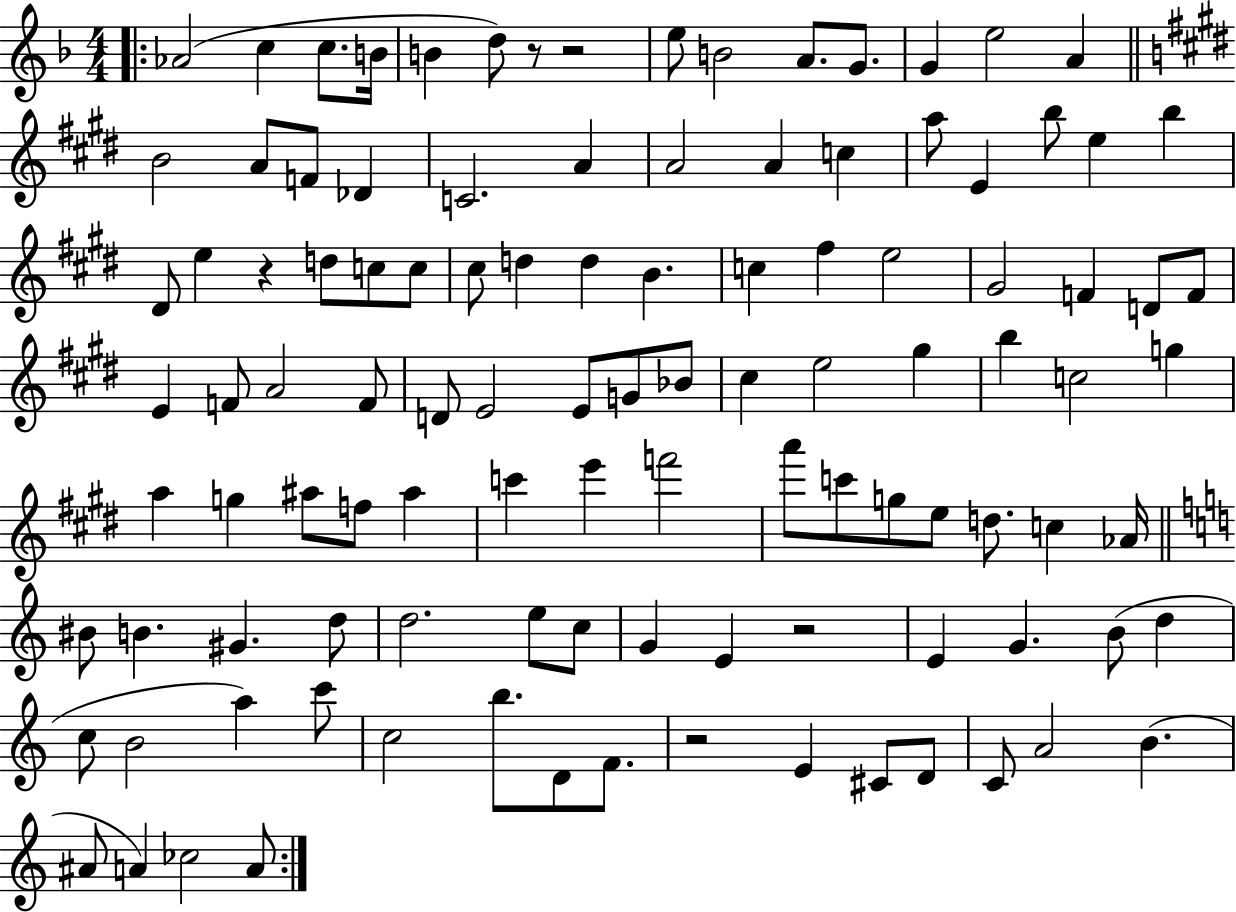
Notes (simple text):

Ab4/h C5/q C5/e. B4/s B4/q D5/e R/e R/h E5/e B4/h A4/e. G4/e. G4/q E5/h A4/q B4/h A4/e F4/e Db4/q C4/h. A4/q A4/h A4/q C5/q A5/e E4/q B5/e E5/q B5/q D#4/e E5/q R/q D5/e C5/e C5/e C#5/e D5/q D5/q B4/q. C5/q F#5/q E5/h G#4/h F4/q D4/e F4/e E4/q F4/e A4/h F4/e D4/e E4/h E4/e G4/e Bb4/e C#5/q E5/h G#5/q B5/q C5/h G5/q A5/q G5/q A#5/e F5/e A#5/q C6/q E6/q F6/h A6/e C6/e G5/e E5/e D5/e. C5/q Ab4/s B#4/e B4/q. G#4/q. D5/e D5/h. E5/e C5/e G4/q E4/q R/h E4/q G4/q. B4/e D5/q C5/e B4/h A5/q C6/e C5/h B5/e. D4/e F4/e. R/h E4/q C#4/e D4/e C4/e A4/h B4/q. A#4/e A4/q Cb5/h A4/e